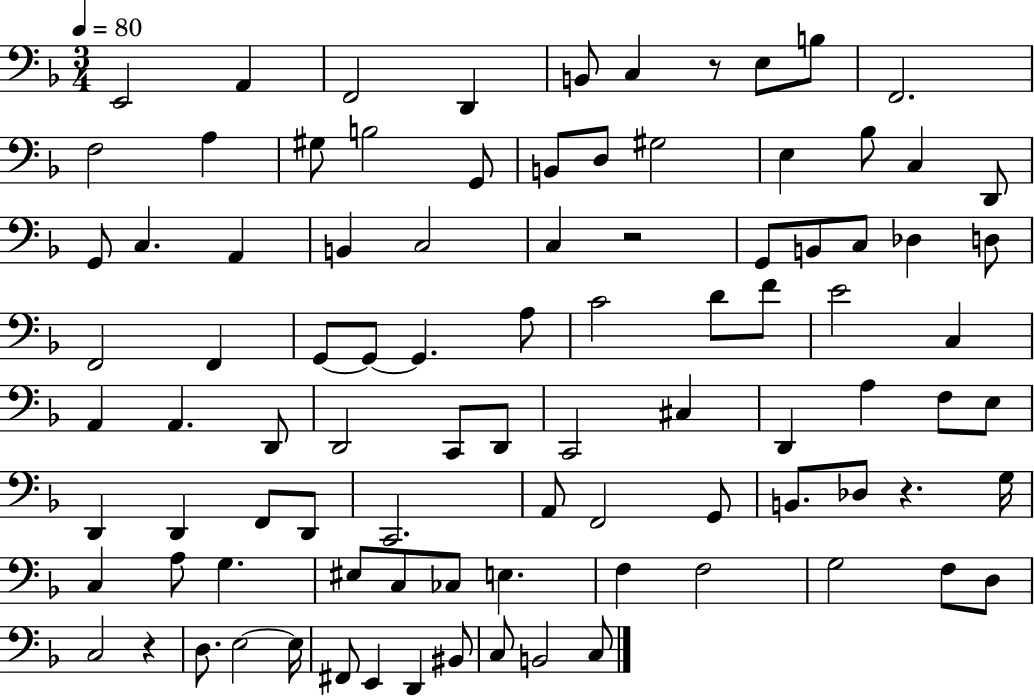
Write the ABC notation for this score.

X:1
T:
M:3/4
L:1/8
Q:1/4=80
K:F clef=bass
E,,4 A,,2 | F,,4 D,,2 | =B,, C,2 z E, =B, | F,,6 |
F,4 A,2 | ^G, =B,4 =G,, | =B,, D, ^G,4 | E,2 B, C,2 D,, |
G,, C,3 A,,2 | =B,,2 C,4 | C,2 z4 | G,, =B,, C, _D,2 =D, |
F,,4 F,,2 | G,,- G,,- G,,3 A, | C4 D F | E4 C,2 |
A,,2 A,,3 D,, | D,,4 C,, D,, | C,,4 ^C,2 | D,,2 A,2 F, E, |
D,,2 D,,2 F,, D,, | C,,6 | A,, F,,4 G,, | =B,,3/2 _D, z3 G,/2 |
C,2 A, G,3 | ^E, C, _C, =E,3 | F,2 F,4 | G,4 F, D, |
C,4 z2 | D,3/2 E,4- E,/2 | ^F,, E,,2 D,,2 ^B,, | C, =B,,4 C, |]